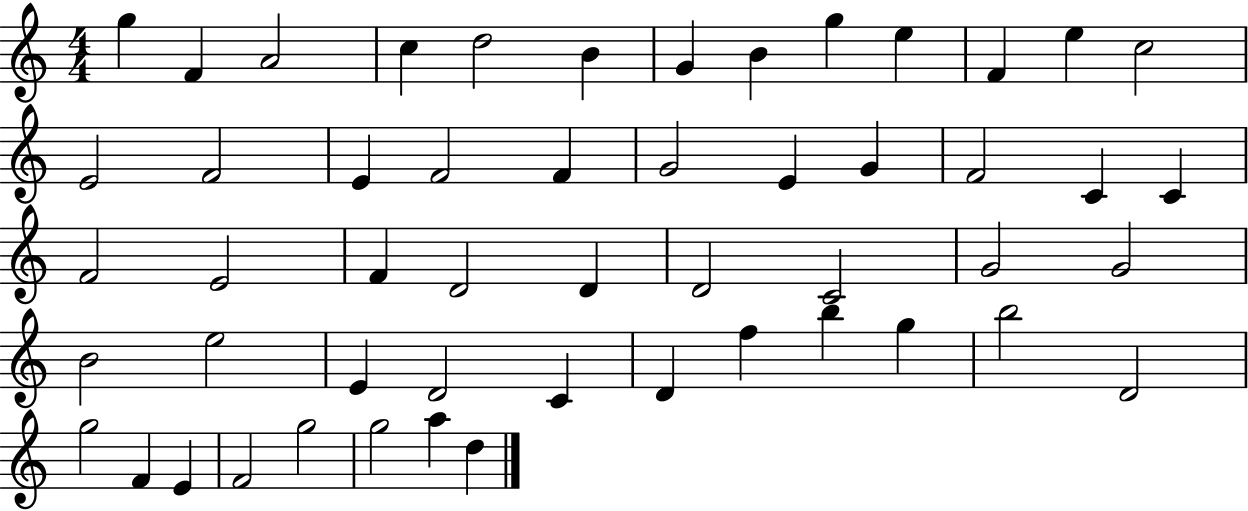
X:1
T:
M:4/4
L:1/8
K:C
g2 F2 A4 | c2 d4 B2 | G2 B2 g2 e2 | F2 e2 c4 |
E4 F4 | E2 F4 F2 | G4 E2 G2 | F4 C2 C2 |
F4 E4 | F2 D4 D2 | D4 C4 | G4 G4 |
B4 e4 | E2 D4 C2 | D2 f2 b2 g2 | b4 D4 |
g4 F2 E2 | F4 g4 | g4 a2 d2 |]